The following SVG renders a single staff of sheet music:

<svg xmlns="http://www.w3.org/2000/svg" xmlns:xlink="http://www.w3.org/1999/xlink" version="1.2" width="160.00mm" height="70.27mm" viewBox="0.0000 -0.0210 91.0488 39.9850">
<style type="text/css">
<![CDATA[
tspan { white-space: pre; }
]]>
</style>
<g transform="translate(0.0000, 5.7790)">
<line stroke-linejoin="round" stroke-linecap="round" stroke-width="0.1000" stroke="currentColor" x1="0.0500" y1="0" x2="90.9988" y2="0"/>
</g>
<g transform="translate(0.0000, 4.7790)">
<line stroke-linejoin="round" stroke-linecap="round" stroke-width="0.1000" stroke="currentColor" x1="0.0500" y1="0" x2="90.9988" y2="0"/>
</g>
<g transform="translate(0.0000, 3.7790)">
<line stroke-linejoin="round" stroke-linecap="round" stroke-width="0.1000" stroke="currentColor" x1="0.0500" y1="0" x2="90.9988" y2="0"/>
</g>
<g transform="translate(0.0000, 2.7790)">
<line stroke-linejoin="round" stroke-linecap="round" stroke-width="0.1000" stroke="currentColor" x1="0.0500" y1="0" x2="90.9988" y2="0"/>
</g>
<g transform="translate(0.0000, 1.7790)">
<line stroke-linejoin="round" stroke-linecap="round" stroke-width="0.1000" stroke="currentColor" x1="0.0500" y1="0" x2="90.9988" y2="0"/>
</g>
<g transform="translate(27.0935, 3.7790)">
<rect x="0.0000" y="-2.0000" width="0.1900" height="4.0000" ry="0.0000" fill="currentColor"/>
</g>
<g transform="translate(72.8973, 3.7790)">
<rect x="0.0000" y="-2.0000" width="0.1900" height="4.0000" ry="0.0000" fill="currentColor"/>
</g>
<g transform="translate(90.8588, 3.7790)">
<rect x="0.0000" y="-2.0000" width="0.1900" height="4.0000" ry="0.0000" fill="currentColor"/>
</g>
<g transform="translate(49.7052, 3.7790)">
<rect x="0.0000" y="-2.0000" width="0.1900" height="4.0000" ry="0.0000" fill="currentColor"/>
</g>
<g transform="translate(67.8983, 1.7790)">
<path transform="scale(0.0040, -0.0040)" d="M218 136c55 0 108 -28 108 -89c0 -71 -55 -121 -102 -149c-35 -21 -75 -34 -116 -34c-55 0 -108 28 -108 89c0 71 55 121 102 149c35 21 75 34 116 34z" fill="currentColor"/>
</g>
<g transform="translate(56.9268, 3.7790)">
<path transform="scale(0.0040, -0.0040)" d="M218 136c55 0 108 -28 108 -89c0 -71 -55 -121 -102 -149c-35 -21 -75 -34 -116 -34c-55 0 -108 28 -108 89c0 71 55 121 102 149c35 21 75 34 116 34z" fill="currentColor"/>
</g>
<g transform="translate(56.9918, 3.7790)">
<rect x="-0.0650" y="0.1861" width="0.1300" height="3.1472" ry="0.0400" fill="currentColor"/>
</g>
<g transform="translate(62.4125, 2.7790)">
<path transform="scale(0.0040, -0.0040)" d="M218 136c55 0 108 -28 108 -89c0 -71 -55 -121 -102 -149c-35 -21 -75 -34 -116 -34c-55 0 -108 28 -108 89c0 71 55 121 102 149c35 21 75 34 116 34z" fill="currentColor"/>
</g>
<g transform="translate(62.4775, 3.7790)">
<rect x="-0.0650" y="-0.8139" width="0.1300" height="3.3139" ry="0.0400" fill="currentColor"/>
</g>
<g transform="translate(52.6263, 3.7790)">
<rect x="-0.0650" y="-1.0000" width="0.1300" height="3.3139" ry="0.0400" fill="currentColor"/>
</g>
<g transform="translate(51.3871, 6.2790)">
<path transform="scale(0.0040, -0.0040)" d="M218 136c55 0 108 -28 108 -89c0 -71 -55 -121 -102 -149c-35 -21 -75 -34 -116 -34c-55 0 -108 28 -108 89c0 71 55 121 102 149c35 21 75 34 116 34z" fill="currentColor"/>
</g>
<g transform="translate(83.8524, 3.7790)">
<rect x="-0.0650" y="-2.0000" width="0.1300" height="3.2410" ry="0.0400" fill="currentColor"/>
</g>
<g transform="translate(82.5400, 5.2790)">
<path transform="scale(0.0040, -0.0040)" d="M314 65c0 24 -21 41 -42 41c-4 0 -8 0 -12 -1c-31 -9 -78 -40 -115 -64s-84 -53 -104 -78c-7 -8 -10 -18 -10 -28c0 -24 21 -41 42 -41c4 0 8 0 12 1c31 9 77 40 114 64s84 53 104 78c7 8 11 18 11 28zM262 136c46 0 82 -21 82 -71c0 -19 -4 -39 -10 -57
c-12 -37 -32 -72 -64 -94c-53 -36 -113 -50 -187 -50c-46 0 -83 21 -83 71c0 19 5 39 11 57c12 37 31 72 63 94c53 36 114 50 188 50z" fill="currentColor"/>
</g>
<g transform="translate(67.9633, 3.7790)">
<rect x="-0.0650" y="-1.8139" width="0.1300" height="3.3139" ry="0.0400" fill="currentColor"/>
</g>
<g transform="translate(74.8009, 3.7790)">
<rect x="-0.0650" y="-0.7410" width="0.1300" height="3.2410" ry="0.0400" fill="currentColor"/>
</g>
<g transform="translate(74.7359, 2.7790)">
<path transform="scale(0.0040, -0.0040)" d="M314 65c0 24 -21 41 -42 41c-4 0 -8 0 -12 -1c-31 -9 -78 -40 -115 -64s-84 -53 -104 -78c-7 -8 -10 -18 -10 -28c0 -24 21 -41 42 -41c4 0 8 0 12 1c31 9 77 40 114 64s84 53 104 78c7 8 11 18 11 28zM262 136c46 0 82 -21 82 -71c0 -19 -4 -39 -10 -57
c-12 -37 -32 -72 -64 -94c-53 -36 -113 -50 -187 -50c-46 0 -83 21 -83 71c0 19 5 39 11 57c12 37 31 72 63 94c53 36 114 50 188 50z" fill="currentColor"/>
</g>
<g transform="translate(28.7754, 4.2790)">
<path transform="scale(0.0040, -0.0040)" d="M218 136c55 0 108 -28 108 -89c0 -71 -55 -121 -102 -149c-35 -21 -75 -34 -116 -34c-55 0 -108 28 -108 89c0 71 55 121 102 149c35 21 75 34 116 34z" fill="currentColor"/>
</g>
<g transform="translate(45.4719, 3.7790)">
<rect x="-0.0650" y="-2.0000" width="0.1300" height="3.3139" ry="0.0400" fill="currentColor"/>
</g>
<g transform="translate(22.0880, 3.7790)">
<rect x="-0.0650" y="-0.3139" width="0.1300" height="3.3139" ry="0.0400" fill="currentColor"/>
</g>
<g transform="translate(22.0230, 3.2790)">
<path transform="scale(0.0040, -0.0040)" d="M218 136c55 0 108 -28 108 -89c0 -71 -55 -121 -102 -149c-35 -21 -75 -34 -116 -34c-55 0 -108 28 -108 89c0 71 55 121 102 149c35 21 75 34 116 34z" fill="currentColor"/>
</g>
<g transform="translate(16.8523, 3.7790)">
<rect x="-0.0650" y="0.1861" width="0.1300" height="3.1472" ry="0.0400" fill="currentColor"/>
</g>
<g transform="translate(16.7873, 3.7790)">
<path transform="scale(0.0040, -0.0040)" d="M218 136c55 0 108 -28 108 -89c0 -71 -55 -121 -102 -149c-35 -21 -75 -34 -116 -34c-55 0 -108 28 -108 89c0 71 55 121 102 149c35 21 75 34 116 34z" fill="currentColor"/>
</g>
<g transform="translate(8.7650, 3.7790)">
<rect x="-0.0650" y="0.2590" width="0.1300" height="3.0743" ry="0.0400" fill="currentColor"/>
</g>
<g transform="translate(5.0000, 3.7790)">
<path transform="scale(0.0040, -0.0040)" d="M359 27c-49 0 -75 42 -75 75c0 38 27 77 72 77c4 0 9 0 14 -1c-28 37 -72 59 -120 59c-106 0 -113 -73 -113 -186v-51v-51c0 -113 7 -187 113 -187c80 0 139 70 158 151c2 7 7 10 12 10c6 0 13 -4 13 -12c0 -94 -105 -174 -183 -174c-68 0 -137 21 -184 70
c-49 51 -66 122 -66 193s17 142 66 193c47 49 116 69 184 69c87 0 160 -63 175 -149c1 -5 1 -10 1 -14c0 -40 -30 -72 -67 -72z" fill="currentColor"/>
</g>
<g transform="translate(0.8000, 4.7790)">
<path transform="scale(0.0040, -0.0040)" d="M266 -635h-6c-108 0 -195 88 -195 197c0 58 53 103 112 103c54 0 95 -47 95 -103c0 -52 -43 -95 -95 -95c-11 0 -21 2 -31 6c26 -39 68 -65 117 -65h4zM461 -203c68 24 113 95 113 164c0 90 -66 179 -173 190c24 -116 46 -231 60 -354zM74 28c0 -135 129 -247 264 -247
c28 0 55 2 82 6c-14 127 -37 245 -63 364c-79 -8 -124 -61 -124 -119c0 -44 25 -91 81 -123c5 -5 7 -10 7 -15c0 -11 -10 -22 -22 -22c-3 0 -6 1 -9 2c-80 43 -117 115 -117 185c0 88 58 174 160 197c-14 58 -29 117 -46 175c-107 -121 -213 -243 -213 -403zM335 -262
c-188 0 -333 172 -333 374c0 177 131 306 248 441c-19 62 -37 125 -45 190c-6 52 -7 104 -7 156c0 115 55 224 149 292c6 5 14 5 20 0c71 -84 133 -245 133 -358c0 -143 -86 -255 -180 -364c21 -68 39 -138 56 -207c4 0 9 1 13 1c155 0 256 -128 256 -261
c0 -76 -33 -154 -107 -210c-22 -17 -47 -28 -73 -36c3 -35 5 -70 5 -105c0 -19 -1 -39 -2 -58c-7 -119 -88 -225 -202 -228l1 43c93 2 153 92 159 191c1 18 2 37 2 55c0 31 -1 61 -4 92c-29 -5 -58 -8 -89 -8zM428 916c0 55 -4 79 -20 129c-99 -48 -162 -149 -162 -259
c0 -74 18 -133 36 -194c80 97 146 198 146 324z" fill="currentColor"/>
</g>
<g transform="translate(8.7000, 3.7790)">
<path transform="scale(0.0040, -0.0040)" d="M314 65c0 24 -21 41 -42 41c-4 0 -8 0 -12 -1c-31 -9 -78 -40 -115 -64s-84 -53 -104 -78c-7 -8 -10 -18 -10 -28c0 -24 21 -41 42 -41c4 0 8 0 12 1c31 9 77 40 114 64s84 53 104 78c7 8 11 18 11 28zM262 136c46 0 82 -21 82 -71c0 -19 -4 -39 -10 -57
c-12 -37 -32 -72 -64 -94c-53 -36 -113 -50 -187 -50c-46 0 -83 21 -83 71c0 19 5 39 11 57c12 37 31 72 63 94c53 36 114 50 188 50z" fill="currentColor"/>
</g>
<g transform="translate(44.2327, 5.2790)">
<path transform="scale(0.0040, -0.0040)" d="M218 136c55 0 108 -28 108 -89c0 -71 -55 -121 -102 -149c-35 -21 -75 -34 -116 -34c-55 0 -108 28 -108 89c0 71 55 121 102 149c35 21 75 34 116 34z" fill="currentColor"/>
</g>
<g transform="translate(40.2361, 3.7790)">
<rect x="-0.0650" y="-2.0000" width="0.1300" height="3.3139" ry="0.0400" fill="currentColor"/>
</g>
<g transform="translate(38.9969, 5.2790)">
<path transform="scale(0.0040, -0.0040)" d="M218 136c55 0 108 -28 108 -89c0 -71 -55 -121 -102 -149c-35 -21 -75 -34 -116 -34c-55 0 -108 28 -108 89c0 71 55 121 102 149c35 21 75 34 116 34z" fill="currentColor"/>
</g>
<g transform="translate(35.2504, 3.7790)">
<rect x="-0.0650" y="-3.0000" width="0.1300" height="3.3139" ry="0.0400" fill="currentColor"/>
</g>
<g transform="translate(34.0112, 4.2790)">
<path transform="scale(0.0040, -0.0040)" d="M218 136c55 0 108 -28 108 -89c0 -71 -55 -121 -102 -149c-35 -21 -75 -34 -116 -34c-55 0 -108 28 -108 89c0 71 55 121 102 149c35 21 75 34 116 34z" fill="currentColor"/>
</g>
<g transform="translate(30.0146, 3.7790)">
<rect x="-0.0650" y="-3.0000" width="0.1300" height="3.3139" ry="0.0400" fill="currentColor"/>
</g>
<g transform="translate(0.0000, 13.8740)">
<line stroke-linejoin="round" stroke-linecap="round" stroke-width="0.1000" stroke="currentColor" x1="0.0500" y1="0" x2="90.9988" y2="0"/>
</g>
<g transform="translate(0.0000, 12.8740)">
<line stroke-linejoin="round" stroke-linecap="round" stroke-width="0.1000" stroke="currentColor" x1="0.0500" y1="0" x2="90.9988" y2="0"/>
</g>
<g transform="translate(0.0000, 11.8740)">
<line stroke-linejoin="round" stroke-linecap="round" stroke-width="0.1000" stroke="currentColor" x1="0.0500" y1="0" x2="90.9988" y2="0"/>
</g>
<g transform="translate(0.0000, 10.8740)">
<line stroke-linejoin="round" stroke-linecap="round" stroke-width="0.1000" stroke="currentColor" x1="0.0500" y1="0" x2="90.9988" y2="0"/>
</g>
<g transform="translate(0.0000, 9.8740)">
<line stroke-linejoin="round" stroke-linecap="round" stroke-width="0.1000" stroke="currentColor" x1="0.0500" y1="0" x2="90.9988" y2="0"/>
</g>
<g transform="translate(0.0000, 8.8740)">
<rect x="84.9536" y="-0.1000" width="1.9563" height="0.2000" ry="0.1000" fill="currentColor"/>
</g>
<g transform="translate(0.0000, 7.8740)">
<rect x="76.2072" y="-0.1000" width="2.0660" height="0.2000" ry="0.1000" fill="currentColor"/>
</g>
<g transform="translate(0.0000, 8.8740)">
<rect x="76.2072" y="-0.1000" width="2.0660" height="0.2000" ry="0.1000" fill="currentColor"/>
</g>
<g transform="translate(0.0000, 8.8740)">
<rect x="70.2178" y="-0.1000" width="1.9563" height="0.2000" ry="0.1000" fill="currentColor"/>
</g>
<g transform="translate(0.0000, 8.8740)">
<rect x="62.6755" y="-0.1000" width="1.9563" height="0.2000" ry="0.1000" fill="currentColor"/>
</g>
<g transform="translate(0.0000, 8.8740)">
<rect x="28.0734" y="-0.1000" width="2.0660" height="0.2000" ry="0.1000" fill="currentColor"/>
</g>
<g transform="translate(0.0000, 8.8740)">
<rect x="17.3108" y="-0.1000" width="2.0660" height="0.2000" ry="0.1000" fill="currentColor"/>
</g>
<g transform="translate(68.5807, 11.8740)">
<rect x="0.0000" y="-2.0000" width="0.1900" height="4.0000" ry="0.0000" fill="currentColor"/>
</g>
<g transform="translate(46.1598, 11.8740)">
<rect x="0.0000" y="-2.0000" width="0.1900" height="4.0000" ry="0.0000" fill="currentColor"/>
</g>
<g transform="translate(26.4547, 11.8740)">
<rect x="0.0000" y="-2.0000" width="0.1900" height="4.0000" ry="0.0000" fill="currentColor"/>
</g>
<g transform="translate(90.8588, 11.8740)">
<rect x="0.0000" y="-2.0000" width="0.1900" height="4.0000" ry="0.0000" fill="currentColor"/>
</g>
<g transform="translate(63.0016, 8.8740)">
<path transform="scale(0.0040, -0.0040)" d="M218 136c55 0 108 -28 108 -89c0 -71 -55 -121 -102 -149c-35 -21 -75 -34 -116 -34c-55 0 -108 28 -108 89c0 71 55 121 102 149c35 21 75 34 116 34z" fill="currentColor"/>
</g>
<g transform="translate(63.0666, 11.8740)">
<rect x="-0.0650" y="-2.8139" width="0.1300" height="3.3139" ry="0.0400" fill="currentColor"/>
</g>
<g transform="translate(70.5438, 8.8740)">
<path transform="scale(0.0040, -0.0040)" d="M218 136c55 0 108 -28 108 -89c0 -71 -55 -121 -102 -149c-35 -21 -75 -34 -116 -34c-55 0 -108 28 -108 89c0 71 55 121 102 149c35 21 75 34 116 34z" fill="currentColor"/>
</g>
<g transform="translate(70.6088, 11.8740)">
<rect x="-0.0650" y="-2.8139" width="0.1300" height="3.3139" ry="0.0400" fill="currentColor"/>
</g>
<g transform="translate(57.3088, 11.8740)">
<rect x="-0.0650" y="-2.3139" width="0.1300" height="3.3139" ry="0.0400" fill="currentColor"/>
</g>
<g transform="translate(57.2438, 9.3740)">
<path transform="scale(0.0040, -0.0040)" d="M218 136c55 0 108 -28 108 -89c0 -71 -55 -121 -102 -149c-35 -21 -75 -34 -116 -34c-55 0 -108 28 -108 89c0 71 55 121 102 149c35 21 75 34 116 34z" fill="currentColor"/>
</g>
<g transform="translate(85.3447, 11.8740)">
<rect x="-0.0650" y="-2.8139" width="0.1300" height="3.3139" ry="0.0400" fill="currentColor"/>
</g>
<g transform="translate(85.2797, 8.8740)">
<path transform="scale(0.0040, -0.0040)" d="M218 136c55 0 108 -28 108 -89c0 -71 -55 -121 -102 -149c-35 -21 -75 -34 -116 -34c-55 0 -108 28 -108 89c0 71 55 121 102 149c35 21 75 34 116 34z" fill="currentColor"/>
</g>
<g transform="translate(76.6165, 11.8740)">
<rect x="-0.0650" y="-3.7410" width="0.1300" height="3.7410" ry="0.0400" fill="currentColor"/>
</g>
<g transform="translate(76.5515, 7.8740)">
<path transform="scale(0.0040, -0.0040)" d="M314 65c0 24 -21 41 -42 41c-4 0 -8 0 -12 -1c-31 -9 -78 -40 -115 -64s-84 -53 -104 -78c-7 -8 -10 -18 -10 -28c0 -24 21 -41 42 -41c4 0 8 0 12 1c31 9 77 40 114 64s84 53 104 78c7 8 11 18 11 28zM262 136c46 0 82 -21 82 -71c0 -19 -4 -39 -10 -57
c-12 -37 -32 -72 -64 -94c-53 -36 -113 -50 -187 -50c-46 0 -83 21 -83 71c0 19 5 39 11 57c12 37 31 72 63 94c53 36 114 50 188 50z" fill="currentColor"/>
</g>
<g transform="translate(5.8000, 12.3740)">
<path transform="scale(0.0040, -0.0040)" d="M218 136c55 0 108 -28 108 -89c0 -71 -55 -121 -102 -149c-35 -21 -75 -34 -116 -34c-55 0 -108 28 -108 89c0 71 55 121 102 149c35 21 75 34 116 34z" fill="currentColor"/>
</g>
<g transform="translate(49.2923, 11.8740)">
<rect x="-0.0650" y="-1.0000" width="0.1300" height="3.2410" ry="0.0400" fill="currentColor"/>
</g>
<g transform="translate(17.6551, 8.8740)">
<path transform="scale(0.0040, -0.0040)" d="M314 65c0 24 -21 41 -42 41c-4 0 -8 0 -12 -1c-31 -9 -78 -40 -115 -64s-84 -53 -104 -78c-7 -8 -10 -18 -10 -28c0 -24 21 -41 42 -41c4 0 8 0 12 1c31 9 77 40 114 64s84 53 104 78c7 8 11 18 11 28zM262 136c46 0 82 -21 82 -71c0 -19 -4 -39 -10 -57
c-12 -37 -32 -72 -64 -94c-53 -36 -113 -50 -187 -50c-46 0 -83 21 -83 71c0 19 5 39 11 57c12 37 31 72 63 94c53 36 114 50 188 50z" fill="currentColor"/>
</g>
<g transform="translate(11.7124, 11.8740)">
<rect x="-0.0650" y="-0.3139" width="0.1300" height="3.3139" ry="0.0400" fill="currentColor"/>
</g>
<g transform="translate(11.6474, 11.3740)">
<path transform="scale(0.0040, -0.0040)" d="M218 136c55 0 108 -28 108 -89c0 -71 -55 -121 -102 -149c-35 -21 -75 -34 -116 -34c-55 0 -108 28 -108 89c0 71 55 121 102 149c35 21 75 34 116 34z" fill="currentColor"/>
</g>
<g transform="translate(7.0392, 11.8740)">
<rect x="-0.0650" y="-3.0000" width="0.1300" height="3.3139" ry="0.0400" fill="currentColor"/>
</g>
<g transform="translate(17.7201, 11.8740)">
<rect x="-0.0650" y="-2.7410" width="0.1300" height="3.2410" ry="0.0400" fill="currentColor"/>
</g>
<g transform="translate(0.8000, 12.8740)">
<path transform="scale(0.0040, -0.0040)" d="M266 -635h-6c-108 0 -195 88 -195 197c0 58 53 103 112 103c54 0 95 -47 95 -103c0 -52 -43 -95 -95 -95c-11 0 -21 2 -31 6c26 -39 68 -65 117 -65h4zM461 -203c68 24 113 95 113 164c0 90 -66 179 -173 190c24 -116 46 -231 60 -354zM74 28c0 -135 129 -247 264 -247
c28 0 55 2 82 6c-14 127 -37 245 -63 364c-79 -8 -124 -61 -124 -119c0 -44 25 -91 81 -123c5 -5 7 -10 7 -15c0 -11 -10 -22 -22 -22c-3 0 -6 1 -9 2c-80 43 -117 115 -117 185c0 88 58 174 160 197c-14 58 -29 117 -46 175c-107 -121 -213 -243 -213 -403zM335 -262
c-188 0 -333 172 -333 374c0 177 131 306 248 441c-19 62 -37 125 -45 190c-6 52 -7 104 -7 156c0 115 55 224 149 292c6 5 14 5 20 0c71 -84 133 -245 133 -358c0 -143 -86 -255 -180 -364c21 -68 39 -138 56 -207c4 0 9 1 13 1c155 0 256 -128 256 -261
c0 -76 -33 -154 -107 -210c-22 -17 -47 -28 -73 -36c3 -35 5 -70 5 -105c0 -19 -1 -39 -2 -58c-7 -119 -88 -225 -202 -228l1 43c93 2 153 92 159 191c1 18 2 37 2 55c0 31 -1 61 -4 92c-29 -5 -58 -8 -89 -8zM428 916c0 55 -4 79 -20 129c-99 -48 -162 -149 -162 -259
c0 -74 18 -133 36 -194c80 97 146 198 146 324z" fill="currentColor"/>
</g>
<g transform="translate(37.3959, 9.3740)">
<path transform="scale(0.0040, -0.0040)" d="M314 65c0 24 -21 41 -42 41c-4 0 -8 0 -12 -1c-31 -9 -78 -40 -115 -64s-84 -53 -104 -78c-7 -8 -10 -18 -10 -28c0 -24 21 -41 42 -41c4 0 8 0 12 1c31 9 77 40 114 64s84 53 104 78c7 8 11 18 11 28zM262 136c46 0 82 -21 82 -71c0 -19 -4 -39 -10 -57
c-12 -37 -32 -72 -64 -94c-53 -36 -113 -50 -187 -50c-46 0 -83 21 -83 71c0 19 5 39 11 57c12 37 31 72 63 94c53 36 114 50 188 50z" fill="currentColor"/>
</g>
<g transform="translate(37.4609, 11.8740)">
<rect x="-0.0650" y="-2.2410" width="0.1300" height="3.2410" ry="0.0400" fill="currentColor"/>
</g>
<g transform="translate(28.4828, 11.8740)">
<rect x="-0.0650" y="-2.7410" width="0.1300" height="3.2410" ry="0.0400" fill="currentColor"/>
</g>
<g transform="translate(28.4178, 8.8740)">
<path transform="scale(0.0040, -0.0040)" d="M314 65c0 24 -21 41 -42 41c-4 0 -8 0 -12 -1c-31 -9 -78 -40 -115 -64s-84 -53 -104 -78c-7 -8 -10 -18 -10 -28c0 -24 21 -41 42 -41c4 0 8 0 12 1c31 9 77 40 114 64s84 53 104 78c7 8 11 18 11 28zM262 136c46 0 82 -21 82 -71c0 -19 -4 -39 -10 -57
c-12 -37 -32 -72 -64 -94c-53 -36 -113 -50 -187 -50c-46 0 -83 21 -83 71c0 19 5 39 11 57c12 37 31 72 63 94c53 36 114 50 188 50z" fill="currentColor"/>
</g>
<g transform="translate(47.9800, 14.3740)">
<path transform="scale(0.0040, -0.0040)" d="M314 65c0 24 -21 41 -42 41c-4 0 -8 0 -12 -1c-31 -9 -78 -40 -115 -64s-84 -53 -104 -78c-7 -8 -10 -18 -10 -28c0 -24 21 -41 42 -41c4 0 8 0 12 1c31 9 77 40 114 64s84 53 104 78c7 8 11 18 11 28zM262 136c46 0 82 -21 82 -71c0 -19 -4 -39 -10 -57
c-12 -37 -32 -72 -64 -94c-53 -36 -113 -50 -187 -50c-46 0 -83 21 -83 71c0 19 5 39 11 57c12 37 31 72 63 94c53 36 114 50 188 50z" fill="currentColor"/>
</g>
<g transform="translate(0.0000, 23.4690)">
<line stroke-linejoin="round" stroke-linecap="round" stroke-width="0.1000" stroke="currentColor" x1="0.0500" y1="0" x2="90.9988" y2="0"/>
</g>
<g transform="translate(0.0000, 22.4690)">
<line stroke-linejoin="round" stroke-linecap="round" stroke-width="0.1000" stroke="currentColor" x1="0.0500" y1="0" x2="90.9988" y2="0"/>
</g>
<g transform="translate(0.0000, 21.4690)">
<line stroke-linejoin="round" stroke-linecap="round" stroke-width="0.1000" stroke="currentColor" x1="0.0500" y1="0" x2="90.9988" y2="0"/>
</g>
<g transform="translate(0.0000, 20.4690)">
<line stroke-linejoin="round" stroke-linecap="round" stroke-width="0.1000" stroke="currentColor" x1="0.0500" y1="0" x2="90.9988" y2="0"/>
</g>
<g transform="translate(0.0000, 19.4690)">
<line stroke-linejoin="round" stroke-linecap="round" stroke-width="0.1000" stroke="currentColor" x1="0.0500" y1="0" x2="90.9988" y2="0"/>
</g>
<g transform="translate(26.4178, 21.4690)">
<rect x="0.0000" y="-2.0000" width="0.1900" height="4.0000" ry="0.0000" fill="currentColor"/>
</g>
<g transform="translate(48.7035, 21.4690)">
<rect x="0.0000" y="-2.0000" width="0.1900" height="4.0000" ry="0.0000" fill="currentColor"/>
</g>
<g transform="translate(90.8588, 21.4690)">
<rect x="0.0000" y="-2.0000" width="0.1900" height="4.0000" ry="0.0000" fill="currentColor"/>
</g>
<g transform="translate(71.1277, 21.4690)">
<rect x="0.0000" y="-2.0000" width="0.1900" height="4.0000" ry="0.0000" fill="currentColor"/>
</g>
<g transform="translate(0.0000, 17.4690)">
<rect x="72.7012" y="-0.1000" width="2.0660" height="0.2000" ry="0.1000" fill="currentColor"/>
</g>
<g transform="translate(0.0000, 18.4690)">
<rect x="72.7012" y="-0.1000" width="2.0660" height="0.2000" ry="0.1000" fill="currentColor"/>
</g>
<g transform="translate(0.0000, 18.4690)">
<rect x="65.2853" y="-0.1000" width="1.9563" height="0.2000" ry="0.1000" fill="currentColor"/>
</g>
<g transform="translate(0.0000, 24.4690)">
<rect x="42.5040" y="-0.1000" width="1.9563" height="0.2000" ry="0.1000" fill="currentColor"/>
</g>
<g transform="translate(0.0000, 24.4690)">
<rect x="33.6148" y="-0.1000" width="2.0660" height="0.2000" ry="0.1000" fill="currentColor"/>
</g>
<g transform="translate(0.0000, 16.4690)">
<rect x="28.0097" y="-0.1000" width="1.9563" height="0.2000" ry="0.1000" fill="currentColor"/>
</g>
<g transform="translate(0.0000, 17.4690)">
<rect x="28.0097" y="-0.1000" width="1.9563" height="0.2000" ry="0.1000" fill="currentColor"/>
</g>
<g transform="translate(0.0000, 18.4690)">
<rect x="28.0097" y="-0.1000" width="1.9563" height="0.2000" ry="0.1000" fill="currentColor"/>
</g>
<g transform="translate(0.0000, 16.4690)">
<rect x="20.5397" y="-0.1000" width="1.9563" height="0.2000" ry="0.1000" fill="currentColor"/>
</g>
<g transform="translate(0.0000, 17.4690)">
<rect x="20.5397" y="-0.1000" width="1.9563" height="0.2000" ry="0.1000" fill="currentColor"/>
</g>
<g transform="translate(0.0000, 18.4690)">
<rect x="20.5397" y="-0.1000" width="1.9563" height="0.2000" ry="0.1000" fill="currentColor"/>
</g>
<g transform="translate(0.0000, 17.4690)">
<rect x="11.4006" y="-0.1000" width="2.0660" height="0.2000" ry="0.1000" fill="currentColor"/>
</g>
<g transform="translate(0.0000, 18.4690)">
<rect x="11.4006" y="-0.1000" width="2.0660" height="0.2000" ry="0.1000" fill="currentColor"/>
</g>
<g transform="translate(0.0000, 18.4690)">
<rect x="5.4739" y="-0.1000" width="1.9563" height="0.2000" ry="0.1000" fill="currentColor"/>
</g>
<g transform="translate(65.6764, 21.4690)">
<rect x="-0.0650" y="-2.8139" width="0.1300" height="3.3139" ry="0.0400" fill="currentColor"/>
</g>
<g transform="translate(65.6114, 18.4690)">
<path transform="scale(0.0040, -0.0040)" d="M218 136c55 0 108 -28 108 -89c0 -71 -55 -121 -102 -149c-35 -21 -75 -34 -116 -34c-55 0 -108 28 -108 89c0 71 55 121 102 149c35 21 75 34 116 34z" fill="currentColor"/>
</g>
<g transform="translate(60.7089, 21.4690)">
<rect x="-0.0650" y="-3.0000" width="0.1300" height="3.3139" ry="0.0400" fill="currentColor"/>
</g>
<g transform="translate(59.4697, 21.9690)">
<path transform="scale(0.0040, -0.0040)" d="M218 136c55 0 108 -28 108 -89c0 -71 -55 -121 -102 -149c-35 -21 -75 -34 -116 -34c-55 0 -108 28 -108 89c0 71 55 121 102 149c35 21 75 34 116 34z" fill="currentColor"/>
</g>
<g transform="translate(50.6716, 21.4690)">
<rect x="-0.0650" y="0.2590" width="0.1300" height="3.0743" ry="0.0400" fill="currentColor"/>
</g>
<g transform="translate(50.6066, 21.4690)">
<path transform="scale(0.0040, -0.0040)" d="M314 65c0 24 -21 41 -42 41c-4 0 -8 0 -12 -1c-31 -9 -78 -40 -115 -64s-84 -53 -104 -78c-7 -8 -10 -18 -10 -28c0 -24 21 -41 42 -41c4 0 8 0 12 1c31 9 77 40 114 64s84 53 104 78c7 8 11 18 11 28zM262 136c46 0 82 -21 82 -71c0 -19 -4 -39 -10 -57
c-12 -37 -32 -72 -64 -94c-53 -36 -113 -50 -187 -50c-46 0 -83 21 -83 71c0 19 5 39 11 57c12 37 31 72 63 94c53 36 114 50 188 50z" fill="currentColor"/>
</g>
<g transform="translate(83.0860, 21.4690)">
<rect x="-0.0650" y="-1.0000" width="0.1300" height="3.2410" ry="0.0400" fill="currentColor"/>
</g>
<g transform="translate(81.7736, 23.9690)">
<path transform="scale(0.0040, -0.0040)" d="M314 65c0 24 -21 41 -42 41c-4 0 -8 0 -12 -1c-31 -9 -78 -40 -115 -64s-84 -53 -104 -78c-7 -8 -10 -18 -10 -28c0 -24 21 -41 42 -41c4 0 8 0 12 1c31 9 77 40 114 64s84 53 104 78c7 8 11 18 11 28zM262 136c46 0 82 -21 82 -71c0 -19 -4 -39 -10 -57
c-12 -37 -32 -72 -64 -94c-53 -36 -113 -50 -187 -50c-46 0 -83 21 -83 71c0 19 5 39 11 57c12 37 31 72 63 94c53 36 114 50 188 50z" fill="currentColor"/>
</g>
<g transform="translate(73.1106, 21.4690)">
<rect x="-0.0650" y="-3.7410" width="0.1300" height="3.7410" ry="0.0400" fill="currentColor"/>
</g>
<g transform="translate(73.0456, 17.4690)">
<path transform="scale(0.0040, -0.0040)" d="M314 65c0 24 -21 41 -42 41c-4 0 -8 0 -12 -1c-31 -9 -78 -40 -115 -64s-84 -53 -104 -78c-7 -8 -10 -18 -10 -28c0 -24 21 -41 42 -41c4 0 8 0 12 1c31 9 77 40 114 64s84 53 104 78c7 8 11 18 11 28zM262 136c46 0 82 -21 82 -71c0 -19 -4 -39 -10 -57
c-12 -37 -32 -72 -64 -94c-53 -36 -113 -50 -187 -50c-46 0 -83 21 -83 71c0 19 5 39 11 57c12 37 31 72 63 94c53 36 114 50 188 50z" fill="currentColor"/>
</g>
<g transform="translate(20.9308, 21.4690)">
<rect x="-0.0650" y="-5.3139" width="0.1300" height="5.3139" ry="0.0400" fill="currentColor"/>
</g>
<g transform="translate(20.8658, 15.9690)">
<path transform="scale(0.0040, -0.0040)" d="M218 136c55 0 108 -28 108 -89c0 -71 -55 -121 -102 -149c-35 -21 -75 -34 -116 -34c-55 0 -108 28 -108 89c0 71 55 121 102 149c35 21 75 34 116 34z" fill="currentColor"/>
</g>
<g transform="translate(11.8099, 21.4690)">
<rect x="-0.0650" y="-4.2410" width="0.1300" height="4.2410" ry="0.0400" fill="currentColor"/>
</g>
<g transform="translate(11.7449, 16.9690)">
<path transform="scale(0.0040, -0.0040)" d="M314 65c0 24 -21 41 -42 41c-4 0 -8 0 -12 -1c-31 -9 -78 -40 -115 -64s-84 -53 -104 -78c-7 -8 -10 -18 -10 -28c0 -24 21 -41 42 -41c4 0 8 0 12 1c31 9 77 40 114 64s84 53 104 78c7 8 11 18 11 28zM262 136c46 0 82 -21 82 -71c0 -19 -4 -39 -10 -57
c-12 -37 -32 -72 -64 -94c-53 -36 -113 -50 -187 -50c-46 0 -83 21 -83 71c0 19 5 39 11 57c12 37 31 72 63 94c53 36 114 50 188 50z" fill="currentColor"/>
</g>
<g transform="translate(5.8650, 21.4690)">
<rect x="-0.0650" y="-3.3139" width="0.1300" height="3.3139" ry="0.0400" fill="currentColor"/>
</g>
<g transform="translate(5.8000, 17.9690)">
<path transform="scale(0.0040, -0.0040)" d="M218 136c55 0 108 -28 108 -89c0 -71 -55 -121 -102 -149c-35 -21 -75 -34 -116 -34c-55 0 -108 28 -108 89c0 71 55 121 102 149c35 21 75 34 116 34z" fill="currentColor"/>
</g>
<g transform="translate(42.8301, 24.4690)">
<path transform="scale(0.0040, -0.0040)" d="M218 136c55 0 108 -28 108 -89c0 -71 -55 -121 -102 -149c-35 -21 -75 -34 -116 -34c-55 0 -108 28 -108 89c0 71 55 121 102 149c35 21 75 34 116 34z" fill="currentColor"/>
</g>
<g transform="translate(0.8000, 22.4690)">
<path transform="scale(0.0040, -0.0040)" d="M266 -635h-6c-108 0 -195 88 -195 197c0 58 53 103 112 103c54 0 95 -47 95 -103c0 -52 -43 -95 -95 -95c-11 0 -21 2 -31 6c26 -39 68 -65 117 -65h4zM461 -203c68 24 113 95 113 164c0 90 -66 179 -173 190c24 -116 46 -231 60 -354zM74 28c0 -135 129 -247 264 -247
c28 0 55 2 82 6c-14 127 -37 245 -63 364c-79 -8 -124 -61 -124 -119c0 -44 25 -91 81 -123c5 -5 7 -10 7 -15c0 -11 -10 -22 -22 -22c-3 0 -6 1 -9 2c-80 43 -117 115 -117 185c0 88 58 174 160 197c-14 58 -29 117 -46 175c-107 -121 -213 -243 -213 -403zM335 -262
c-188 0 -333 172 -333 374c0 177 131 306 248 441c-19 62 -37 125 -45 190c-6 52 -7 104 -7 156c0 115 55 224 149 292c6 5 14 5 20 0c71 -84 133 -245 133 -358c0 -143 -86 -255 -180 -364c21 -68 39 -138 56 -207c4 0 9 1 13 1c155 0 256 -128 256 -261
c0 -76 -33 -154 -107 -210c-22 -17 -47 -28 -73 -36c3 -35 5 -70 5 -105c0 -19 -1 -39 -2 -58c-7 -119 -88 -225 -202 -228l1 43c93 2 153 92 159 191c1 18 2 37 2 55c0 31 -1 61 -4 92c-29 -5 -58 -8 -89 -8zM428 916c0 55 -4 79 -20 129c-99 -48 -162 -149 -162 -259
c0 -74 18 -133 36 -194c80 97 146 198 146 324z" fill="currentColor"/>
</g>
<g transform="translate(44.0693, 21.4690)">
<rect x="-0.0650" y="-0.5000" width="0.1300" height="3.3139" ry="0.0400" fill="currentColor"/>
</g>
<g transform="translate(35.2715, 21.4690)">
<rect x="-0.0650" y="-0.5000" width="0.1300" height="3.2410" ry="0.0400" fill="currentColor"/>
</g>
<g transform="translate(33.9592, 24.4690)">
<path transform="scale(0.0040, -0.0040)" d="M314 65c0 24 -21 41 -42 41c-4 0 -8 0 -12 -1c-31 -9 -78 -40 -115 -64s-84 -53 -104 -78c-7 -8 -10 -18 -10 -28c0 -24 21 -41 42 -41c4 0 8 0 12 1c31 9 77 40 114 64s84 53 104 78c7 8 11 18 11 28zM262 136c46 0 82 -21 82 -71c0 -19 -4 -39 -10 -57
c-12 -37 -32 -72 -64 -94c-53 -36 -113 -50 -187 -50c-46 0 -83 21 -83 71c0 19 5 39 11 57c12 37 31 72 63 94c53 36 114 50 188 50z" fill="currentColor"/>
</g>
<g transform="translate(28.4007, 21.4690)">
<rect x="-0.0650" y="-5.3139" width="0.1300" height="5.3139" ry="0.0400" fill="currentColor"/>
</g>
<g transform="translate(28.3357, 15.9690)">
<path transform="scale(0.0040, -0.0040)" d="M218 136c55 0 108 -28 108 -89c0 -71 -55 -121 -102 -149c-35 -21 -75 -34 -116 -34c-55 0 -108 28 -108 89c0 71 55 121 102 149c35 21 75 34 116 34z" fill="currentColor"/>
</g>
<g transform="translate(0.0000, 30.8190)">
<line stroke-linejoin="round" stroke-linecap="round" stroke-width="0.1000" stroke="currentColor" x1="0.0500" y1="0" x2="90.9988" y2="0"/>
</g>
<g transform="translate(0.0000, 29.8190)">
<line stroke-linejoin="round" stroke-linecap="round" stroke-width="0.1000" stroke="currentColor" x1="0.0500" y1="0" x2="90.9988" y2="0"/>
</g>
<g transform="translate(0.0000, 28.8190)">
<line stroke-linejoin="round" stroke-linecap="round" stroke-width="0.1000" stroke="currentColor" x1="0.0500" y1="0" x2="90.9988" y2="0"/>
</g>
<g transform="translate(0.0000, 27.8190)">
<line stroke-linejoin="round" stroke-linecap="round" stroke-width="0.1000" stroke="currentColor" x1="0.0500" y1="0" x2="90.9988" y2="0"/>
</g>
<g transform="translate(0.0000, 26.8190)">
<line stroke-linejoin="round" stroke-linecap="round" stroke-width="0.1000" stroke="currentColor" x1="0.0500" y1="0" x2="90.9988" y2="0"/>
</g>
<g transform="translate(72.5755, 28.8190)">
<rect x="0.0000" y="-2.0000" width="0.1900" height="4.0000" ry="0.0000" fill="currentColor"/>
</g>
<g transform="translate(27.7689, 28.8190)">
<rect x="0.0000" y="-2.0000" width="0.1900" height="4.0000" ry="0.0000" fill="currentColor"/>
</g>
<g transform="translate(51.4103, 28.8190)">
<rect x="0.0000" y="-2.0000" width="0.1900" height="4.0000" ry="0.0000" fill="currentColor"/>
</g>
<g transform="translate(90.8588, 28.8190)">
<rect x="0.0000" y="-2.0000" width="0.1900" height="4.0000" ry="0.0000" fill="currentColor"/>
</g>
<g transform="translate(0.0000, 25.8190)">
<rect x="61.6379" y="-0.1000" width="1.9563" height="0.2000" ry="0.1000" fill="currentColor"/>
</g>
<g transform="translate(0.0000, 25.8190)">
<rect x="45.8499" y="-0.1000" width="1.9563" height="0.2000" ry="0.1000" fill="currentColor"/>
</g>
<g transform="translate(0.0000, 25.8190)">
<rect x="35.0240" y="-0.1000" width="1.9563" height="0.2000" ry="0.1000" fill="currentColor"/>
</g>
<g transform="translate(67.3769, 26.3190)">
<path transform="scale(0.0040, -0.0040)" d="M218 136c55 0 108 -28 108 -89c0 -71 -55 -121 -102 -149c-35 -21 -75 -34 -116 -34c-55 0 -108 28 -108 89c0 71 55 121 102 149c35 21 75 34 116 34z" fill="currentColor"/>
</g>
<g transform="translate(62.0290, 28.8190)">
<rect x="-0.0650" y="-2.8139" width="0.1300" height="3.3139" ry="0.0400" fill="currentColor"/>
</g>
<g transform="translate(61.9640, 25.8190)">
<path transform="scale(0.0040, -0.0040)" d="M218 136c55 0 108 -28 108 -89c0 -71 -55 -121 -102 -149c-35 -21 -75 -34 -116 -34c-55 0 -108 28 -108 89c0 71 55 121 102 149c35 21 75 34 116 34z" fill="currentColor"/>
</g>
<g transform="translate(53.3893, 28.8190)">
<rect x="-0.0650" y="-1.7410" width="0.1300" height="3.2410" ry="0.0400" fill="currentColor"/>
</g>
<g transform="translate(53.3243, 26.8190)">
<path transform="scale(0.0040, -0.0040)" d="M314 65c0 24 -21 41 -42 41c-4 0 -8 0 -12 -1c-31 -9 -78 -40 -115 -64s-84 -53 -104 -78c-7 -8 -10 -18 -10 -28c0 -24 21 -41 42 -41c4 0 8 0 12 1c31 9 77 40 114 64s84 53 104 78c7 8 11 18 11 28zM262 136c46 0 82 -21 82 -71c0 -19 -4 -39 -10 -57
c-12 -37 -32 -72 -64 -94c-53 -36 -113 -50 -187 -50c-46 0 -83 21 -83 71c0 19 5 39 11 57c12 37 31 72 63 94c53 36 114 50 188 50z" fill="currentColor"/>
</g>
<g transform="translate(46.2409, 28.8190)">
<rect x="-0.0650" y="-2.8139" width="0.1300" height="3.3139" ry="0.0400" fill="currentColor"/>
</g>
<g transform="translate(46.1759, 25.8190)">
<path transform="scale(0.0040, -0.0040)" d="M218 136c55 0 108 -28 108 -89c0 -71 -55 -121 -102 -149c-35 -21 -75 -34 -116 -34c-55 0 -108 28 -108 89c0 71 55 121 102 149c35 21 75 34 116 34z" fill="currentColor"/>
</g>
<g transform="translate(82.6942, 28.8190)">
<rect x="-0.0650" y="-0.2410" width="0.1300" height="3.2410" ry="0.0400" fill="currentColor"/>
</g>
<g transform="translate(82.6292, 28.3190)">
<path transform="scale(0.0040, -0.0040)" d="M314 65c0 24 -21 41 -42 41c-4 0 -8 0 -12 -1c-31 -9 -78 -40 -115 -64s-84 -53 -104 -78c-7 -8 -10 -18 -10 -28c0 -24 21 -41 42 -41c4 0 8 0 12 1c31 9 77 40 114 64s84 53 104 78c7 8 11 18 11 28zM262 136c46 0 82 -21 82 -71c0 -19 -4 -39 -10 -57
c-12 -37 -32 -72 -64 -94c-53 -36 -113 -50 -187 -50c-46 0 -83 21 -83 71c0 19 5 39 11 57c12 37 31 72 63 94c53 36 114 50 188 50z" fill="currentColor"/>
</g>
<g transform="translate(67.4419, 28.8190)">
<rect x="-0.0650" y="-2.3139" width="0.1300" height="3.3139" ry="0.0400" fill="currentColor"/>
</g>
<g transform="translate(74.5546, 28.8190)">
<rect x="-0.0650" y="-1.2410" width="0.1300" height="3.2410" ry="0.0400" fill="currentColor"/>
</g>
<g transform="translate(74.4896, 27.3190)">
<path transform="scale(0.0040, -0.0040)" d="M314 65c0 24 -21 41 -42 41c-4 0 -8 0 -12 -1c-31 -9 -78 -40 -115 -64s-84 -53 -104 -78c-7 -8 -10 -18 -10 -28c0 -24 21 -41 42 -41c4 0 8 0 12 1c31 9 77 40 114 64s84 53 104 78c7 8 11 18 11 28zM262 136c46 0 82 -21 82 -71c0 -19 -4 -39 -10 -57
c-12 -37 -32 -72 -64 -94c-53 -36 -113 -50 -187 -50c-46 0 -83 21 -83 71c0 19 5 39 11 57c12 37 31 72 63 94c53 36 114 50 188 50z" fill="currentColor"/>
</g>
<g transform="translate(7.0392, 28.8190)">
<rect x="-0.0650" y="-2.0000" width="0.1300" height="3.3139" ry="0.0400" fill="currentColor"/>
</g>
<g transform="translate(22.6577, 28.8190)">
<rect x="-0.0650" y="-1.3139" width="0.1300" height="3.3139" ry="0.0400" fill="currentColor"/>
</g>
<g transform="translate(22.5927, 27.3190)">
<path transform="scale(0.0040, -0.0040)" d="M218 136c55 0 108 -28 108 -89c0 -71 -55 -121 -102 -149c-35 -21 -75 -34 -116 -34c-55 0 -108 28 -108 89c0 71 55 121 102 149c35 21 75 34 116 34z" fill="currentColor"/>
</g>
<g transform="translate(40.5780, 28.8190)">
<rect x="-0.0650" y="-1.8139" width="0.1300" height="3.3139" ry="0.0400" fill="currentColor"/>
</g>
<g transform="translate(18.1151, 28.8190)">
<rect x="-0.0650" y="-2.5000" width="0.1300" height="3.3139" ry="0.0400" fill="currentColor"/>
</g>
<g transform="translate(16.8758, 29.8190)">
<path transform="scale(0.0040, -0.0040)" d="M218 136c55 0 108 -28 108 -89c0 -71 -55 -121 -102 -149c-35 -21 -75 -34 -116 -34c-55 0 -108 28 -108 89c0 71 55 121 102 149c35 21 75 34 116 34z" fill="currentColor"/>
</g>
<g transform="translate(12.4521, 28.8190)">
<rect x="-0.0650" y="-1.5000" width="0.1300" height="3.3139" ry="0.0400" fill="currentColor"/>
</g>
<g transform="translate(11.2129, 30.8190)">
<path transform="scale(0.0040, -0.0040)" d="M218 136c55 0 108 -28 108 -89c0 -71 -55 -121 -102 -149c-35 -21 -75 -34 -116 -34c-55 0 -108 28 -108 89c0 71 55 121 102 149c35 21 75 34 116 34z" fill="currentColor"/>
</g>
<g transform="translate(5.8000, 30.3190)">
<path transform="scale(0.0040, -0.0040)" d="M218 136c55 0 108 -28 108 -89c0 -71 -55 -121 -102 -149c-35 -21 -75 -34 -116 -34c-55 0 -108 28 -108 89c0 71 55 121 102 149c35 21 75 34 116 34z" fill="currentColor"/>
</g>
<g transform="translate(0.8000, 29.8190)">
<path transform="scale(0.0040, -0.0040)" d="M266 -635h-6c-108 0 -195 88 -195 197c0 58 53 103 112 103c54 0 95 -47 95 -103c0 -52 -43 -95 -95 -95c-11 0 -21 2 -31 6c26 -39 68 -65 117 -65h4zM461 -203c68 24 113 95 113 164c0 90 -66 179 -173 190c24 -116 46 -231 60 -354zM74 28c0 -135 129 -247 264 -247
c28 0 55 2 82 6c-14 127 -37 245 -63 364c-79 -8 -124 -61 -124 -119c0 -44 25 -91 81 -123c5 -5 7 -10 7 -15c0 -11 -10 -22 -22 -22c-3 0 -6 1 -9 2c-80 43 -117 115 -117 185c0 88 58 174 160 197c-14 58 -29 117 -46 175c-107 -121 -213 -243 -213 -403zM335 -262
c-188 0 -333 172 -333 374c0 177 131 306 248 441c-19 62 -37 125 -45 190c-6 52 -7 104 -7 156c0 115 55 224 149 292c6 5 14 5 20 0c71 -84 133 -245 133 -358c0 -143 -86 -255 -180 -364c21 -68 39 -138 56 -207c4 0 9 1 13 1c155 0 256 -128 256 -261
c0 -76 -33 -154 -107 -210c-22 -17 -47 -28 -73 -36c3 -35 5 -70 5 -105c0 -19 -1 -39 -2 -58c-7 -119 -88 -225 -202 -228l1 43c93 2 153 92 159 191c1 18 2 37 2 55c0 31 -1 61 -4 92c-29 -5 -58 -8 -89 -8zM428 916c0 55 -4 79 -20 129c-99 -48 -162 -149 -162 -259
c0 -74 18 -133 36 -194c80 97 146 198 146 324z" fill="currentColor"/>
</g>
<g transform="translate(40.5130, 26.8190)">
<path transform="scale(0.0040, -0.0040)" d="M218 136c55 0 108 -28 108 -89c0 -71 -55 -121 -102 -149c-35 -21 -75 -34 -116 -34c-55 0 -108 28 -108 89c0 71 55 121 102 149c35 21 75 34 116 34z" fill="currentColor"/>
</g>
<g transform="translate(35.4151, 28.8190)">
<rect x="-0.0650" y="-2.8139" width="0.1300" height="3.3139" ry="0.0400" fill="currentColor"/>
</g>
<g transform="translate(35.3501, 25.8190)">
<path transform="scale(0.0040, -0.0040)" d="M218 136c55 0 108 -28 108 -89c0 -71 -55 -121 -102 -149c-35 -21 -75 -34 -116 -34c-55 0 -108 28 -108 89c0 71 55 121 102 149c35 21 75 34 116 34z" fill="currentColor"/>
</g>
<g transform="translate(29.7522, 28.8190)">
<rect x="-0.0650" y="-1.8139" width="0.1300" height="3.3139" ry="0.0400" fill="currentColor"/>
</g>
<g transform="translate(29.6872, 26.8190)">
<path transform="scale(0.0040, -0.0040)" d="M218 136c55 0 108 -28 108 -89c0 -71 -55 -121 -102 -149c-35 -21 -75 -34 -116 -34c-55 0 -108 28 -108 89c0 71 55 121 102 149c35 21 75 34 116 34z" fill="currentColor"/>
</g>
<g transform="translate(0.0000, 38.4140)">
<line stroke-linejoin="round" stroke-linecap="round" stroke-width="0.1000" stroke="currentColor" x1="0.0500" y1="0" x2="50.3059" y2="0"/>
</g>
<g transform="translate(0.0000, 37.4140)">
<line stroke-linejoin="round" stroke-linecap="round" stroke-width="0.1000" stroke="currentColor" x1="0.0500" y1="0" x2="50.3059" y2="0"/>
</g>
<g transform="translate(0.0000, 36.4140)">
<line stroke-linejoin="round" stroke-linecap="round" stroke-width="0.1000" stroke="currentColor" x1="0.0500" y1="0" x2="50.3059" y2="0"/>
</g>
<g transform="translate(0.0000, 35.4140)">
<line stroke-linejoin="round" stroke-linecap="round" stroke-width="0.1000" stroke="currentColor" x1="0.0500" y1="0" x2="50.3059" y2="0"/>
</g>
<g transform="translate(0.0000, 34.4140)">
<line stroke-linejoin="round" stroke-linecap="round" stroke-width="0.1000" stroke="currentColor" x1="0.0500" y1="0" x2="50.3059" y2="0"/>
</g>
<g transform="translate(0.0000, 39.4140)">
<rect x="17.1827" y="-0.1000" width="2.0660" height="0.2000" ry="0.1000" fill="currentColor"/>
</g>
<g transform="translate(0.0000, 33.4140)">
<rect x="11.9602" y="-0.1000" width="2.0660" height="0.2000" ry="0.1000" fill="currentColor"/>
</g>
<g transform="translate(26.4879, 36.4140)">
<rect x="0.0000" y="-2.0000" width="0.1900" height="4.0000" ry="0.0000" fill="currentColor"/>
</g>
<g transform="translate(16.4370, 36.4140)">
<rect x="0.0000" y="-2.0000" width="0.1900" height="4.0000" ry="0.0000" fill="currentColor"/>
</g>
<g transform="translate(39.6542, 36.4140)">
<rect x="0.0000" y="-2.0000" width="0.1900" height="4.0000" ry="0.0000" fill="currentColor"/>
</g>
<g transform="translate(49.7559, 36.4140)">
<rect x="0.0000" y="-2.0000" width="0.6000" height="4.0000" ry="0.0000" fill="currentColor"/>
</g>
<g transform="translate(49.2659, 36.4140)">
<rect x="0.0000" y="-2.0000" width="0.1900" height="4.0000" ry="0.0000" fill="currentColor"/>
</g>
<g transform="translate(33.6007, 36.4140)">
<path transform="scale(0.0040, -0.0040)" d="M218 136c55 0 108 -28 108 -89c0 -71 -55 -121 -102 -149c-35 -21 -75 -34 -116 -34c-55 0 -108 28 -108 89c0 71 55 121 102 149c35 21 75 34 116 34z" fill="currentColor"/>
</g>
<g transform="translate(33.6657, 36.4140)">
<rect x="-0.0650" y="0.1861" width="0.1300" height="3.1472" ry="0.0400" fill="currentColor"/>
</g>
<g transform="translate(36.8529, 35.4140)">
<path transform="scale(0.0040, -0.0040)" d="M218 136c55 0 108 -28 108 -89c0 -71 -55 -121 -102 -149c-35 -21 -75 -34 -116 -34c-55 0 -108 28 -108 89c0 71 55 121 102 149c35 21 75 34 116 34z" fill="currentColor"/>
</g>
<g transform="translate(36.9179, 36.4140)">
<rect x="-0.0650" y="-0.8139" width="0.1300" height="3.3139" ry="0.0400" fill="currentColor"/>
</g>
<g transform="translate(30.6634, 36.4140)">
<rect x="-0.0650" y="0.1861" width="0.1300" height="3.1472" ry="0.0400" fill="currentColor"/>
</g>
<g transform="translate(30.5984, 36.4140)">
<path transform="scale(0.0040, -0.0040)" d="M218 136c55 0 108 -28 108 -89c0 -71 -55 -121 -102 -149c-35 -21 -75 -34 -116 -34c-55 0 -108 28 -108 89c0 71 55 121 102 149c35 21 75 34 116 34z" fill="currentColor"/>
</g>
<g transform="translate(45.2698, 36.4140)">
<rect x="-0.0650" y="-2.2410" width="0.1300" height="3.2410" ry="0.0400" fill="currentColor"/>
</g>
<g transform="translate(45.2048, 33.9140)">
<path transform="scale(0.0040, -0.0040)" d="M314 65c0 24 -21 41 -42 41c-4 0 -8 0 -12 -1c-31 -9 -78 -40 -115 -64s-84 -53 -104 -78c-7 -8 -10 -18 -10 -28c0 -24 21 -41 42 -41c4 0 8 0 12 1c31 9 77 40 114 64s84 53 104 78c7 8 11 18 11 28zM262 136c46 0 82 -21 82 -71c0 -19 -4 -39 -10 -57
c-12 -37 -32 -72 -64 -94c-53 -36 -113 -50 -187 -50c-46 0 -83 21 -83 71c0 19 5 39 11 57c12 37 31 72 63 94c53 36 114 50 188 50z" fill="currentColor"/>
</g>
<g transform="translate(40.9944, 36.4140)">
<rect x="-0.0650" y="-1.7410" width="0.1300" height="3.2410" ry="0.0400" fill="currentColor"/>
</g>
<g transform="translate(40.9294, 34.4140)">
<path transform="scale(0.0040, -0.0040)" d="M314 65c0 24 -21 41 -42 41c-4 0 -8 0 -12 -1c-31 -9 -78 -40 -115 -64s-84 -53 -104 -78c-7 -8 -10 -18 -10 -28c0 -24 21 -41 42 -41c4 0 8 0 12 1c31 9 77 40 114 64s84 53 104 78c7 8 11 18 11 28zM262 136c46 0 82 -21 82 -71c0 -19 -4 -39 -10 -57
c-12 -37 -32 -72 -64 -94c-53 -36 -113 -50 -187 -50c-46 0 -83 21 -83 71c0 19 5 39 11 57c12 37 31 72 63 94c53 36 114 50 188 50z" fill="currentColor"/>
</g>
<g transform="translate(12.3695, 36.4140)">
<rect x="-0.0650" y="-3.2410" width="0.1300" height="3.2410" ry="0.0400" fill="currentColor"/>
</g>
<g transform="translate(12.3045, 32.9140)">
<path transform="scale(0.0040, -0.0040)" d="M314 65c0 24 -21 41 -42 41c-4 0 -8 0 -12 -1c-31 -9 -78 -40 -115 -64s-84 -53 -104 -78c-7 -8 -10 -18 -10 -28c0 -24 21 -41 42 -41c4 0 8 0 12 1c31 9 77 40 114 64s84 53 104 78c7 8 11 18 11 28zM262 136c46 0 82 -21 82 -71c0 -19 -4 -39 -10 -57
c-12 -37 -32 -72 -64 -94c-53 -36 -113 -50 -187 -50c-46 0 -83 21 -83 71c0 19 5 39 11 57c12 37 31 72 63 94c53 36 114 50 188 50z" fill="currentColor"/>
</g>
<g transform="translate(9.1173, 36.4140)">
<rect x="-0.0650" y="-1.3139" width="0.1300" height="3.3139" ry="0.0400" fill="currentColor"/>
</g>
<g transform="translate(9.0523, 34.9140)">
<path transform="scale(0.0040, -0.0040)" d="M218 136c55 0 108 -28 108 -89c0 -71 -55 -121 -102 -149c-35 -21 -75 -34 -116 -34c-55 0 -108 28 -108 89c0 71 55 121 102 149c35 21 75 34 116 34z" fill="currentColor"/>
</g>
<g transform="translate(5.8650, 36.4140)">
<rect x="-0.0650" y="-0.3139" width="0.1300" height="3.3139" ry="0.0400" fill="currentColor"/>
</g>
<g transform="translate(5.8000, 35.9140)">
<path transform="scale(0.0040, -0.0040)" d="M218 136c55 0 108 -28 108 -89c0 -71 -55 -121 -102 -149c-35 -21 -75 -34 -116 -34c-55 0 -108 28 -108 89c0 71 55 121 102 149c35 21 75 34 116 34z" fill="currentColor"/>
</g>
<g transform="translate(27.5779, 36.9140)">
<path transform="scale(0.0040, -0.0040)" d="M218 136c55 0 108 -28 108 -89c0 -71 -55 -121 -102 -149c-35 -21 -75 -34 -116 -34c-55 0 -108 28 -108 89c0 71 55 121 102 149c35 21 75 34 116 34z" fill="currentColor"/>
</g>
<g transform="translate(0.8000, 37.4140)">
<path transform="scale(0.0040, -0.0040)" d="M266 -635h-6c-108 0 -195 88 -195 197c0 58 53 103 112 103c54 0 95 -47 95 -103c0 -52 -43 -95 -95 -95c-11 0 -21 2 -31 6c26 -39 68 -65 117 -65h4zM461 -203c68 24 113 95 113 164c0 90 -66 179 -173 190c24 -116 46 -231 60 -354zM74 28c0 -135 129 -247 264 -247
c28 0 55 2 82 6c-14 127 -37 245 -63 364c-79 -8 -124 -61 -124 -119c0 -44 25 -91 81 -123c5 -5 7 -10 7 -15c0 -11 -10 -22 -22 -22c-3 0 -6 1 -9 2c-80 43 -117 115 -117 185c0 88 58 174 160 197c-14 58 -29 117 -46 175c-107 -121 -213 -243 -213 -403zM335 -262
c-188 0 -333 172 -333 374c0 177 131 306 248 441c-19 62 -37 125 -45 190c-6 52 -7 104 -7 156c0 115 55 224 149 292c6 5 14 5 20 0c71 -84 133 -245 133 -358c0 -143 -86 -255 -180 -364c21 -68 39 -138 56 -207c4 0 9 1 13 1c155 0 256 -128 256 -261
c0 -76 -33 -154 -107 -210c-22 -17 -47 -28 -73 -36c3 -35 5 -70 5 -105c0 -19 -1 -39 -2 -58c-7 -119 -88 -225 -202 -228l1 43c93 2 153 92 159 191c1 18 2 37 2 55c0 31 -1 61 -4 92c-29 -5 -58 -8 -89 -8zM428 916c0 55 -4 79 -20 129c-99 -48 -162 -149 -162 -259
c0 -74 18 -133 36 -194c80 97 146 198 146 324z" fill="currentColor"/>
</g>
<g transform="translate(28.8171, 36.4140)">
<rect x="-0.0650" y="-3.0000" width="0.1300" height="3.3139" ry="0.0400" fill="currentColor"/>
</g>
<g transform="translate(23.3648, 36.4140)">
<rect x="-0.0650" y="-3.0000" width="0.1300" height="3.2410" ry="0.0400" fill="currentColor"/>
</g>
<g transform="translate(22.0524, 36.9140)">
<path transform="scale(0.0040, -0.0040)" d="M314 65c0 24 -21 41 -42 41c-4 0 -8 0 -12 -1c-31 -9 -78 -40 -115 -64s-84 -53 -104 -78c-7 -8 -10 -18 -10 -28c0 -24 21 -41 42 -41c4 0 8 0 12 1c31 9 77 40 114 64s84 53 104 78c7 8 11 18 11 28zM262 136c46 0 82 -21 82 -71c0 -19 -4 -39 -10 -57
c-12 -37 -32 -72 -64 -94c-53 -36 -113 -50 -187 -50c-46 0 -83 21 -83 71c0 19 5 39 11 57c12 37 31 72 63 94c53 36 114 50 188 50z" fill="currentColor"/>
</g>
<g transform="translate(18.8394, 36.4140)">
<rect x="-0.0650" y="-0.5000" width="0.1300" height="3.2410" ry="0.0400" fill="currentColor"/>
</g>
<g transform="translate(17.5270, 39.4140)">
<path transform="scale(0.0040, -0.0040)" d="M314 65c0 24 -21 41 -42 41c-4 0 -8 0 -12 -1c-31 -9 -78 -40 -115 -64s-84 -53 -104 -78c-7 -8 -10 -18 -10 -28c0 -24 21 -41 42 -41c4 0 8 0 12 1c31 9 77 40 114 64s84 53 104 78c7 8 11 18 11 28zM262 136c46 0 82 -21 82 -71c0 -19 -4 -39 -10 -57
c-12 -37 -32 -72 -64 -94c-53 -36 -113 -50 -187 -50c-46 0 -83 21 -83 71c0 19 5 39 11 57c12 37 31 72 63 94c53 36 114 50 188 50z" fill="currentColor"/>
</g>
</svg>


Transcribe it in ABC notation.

X:1
T:
M:C
L:1/8
K:C
B4 B2 c2 | A2 A2 F2 F2 | D2 B2 d2 f2 | d4 F4 |
A2 c2 a4 | a4 g4 | D4 g2 a2 | a2 c'4 a2 |
b2 d'4 f'2 | f'2 C4 C2 | B4 A2 a2 | c'4 D4 |
F2 E2 G2 e2 | f2 a2 f2 a2 | f4 a2 g2 | e4 c4 |
c2 e2 b4 | C4 A4 | A2 B2 B2 d2 | f4 g4 |]